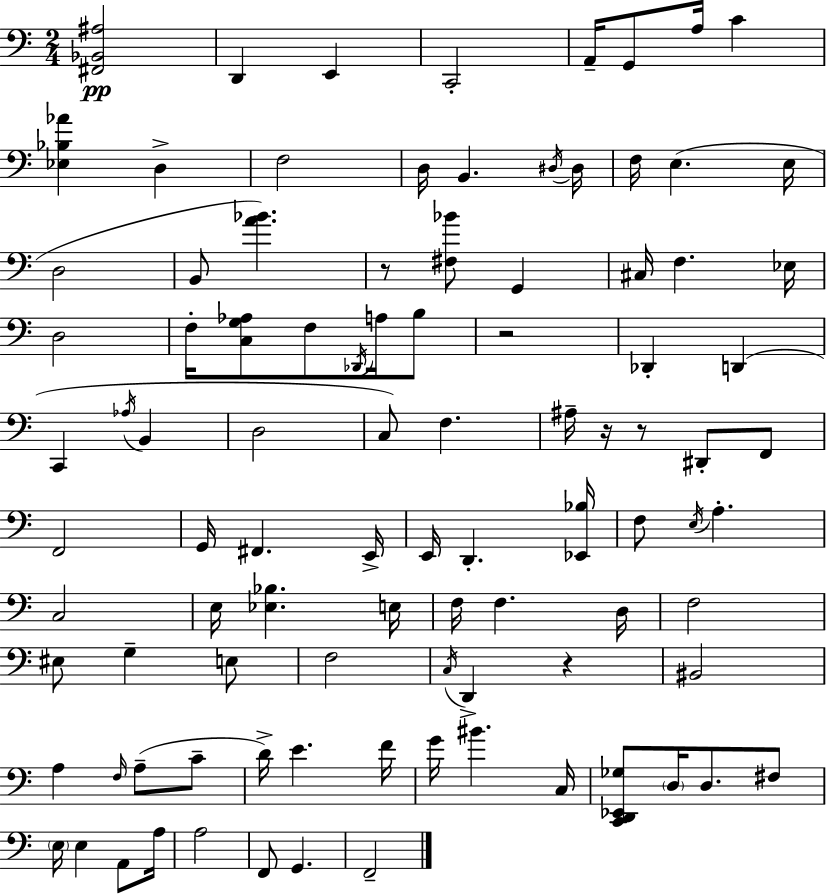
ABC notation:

X:1
T:
M:2/4
L:1/8
K:Am clef=bass
!pp![^F,,_B,,^A,]4 | D,,2 E,,2 | .C,,4 | !tenuto!A,,/2 G,, A,/2 C2 |
[_E,_B,_A]2 !accent!D,2 | F,4 | D,/2 B,,3 {/^D,/2} ^D,/2 | F,/2 (E,3 E,/2 |
D,4 | B,, [A_B]3) | z [^F,_B] G,,2 | ^C,/2 F,3 _E,/2 |
D,4 | .F,/2 [C,G,_A,] F, {/_D,,/2} =A,/2 B, | z4 | ._D,,2 (=D,,2 |
C,,2 {/_A,/2} B,,2 | D,4 | C,) F,3 | !tenuto!^A,/2 z/2 z .^D,, F,, |
F,,4 | G,,/2 ^F,,3 !accent!E,,/2 | E,,/2 .D,,3 [_E,,_B,]/2 | F, {/E,/2} .A,3 |
C,4 | E,/2 [_E,_B,]3 =E,/2 | F,/2 F,3 D,/2 | F,4 |
^E, !tenuto!G,2 =E, | F,4 | {/C,/2} !accent!D,,2 z2 | ^B,,4 |
A,2 {F,/2} (!tenuto!A, !tenuto!C | !accent!D/2) E3 F/2 | G/2 ^B3 C,/2 | [C,,D,,_E,,_G,] D,/2 D,3/2 ^F, |
E,/2 E,2 A,, A,/2 | A,4 | F,, G,,3 | !tenuto!F,,4 |]